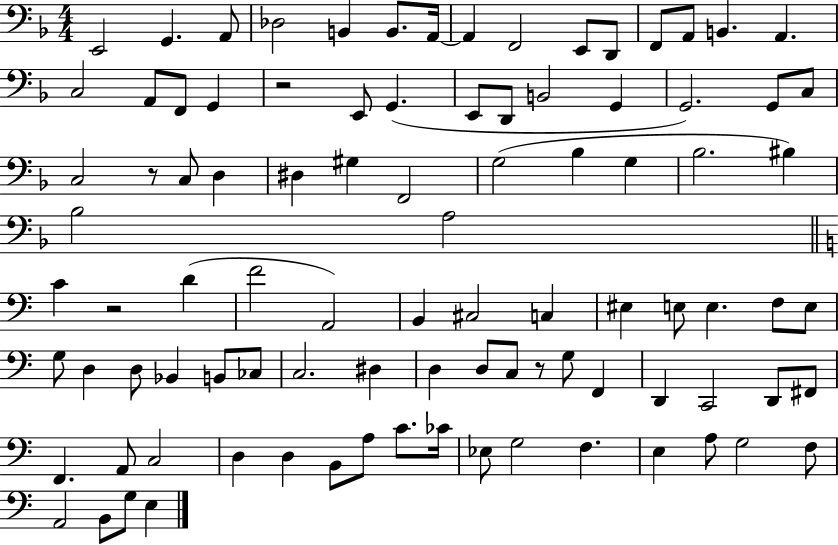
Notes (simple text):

E2/h G2/q. A2/e Db3/h B2/q B2/e. A2/s A2/q F2/h E2/e D2/e F2/e A2/e B2/q. A2/q. C3/h A2/e F2/e G2/q R/h E2/e G2/q. E2/e D2/e B2/h G2/q G2/h. G2/e C3/e C3/h R/e C3/e D3/q D#3/q G#3/q F2/h G3/h Bb3/q G3/q Bb3/h. B#3/q Bb3/h A3/h C4/q R/h D4/q F4/h A2/h B2/q C#3/h C3/q E#3/q E3/e E3/q. F3/e E3/e G3/e D3/q D3/e Bb2/q B2/e Cb3/e C3/h. D#3/q D3/q D3/e C3/e R/e G3/e F2/q D2/q C2/h D2/e F#2/e F2/q. A2/e C3/h D3/q D3/q B2/e A3/e C4/e. Cb4/s Eb3/e G3/h F3/q. E3/q A3/e G3/h F3/e A2/h B2/e G3/e E3/q